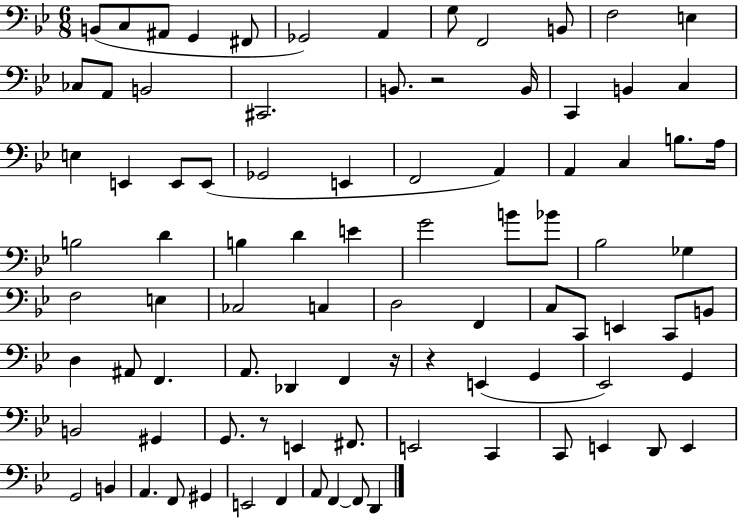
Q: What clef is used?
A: bass